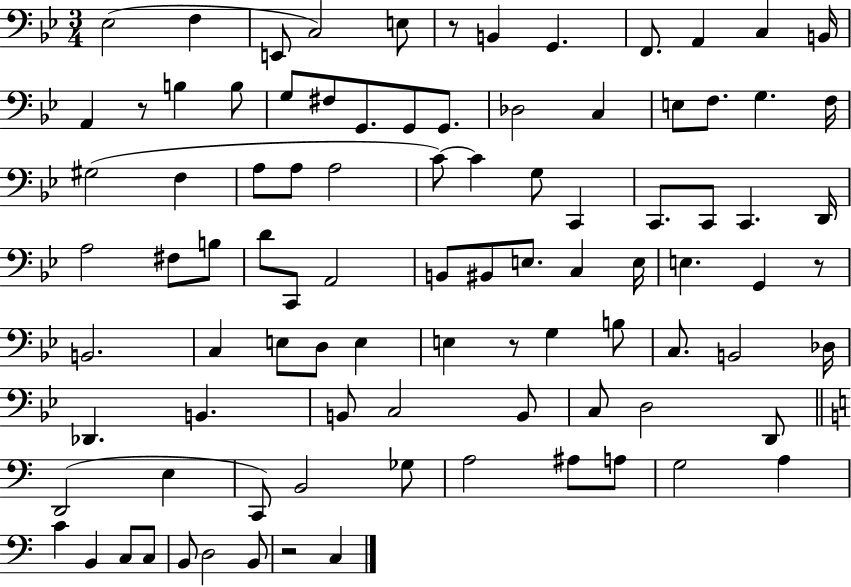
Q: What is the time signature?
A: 3/4